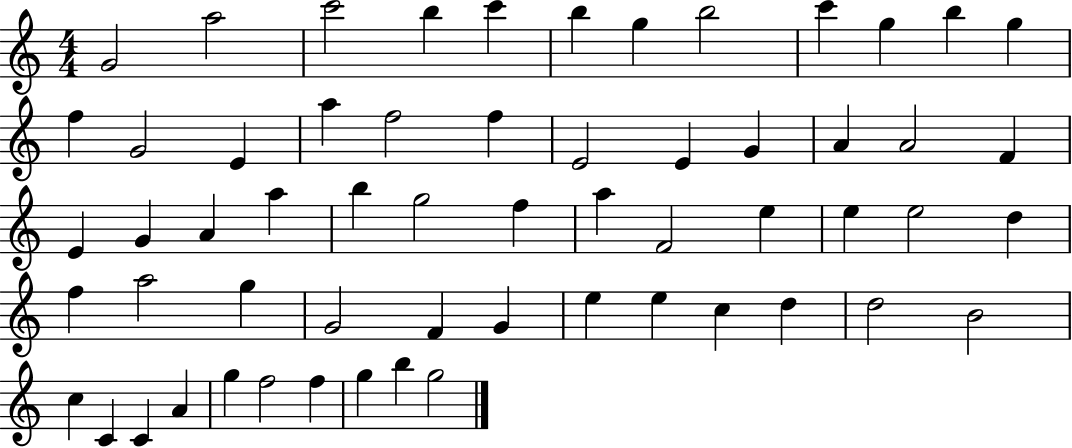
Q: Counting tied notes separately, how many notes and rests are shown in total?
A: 59